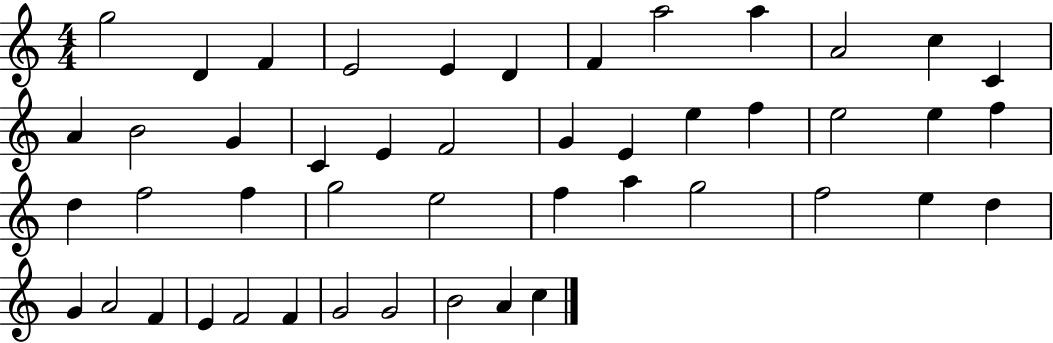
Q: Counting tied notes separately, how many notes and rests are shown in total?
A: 47